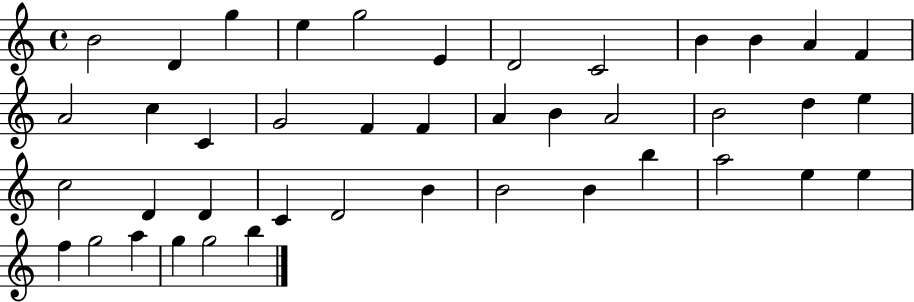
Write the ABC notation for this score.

X:1
T:
M:C
L:1/8
K:C
B4 D2 g2 | e2 g4 E2 | D4 C4 | B2 B2 A2 F2 |
A4 c2 C2 | G4 F2 F2 | A2 B2 A4 | B4 d2 e2 |
c4 D2 D2 | C2 D4 B2 | B4 B2 b2 | a4 e2 e2 |
f2 g4 a2 | g2 g4 b2 |]